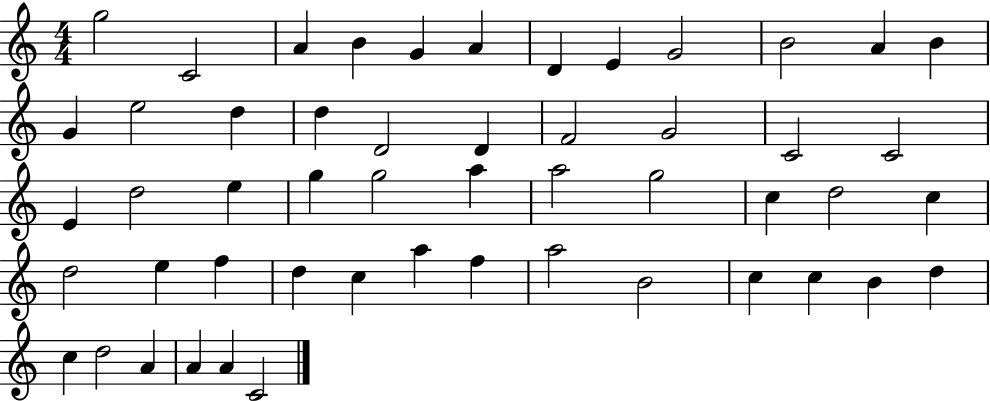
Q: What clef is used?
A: treble